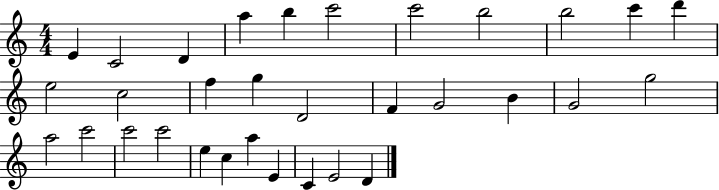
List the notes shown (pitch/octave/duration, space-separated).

E4/q C4/h D4/q A5/q B5/q C6/h C6/h B5/h B5/h C6/q D6/q E5/h C5/h F5/q G5/q D4/h F4/q G4/h B4/q G4/h G5/h A5/h C6/h C6/h C6/h E5/q C5/q A5/q E4/q C4/q E4/h D4/q